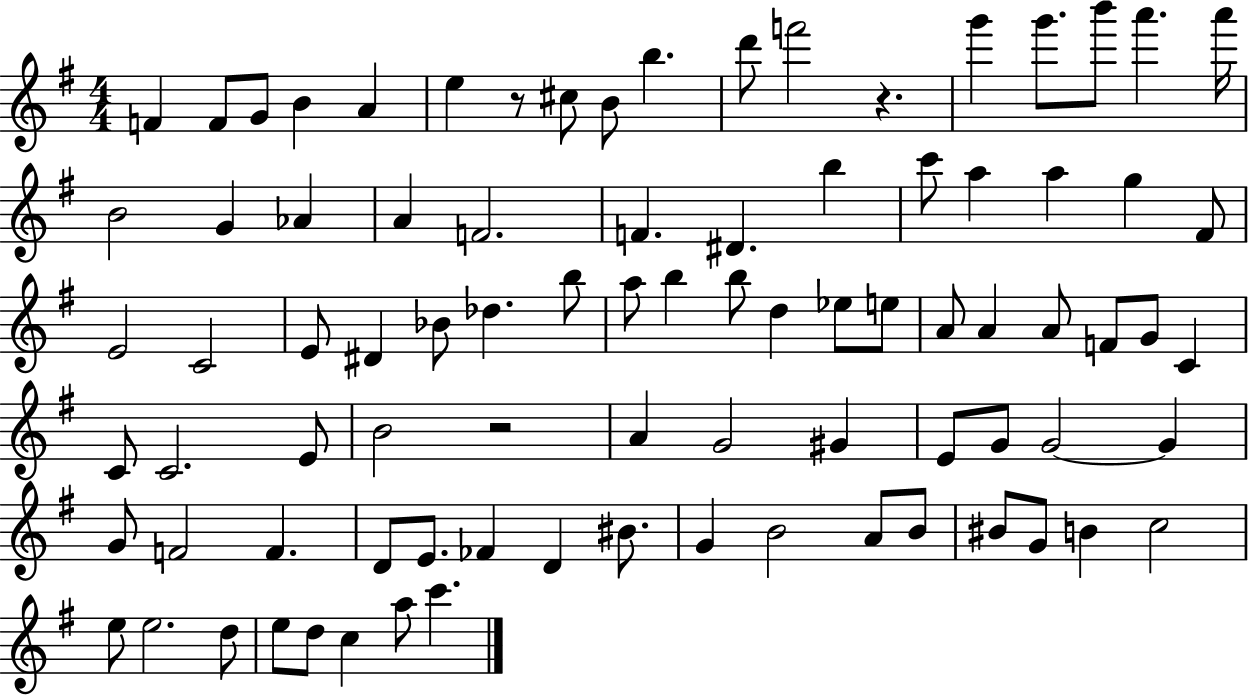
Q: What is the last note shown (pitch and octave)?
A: C6